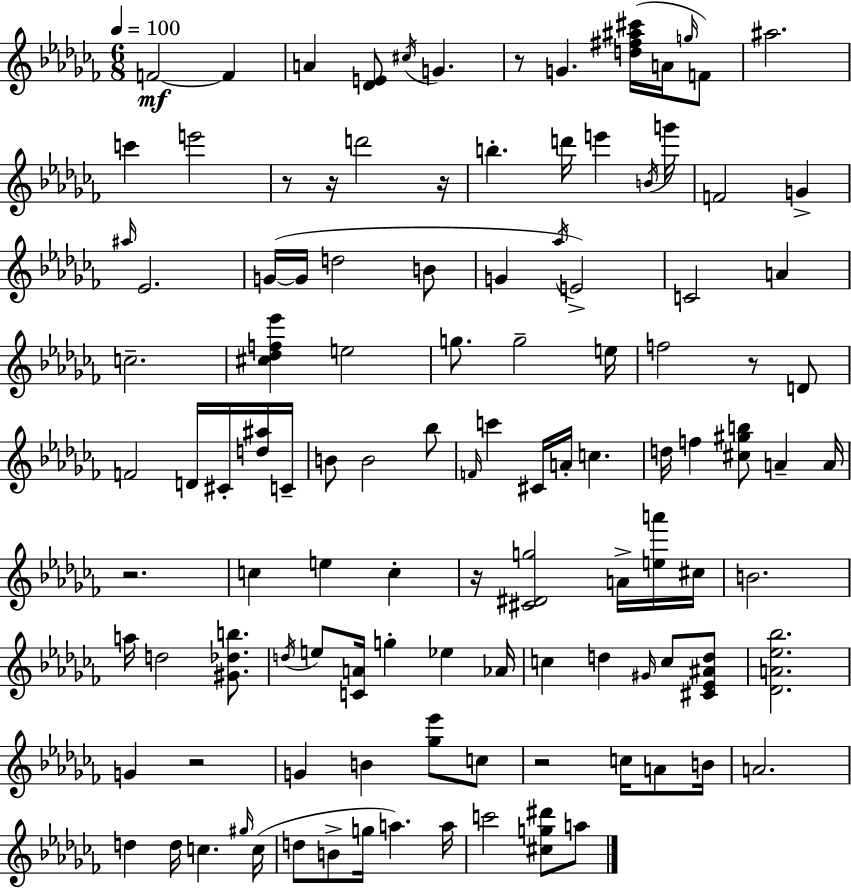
X:1
T:
M:6/8
L:1/8
Q:1/4=100
K:Abm
!mf!=F4- =F2 | =A2 [D=E] {/^c/2} =G3 | z =G3 ([=d^f^a^c']/2 =A/2 {=g/2} =F) | ^a6 |
=c'2 =e'4 | z z/2 =d'4 z/2 | .=b3 =d'/2 =e'2 {/=B/2} =g'/2 | =F4 !accent!=G2 |
{^a/2} E6 | (=G/2- =G/2 =d4 =B | =G2 {/a/2} !accent!=E4) | =C4 =A2 |
!tenuto!=c6 | [^cd=fe']2 =e4 | =g3/2 !tenuto!=g4 =e/2 | =f4 z =D |
=F4 =D/2 .^C/2 [=d^a]/2 !tenuto!=C/2 | =B =B4 _b | {=F/2} =c'2 ^C/2 .=A/2 =c3 | =d/2 =f2 [^c^g=b] !tenuto!=A2 =A/2 |
z6 | =c2 =e2 .=c2 | z/2 [^C^D=g]4 !accent!=A/2 [=e=a']/2 ^c/2 | =B6 |
=a/2 =d4 [^G_d=b]3/2 | {/=d/2} =e [=C=A]/2 .=g2 _e2 _A/2 | =c2 =d2 {^G/2} =c [^CE^A=d] | [D=Aeb]6 |
=G2 z4 | =G2 =B2 [_ge'] =c | z4 =c/2 =A =B/2 | =A6 |
=d2 =d/2 =c3 {^g/2} (=c/2 | =d !accent!=B =g/2 =a3) =a/2 | =c'4 [^c=g^d'] =a |]